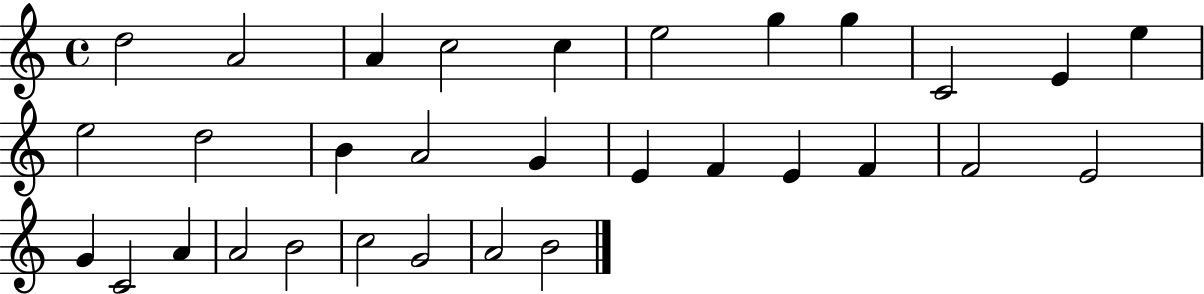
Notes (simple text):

D5/h A4/h A4/q C5/h C5/q E5/h G5/q G5/q C4/h E4/q E5/q E5/h D5/h B4/q A4/h G4/q E4/q F4/q E4/q F4/q F4/h E4/h G4/q C4/h A4/q A4/h B4/h C5/h G4/h A4/h B4/h